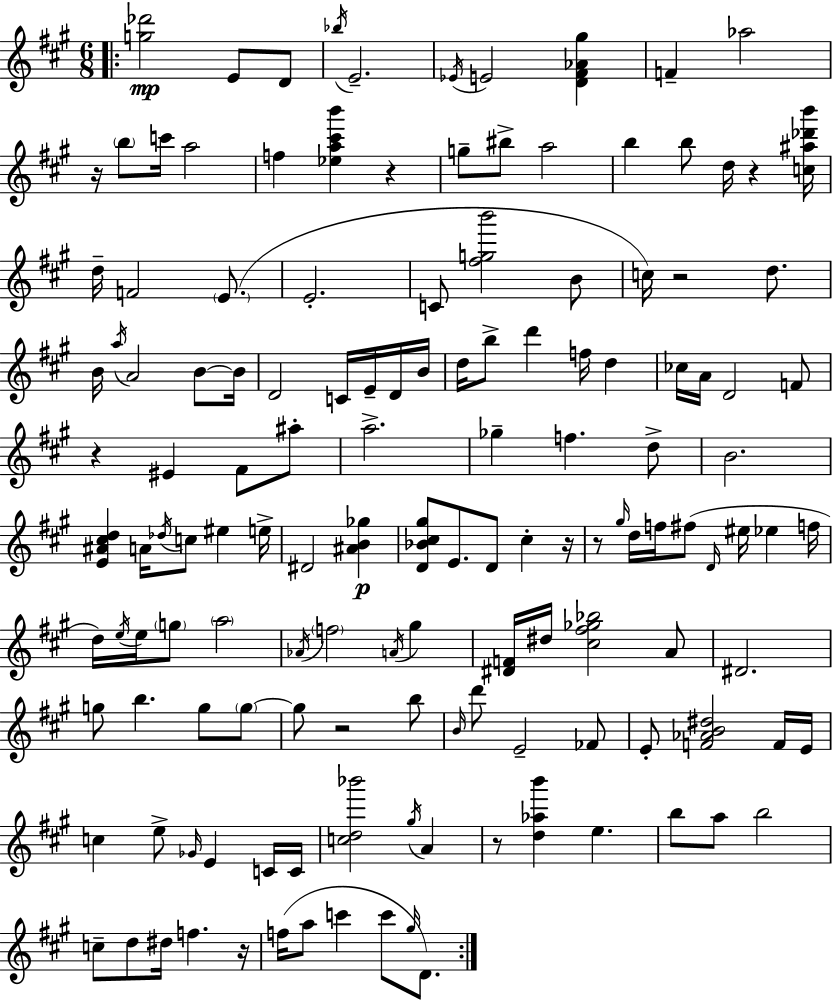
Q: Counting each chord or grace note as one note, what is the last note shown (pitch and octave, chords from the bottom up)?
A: D4